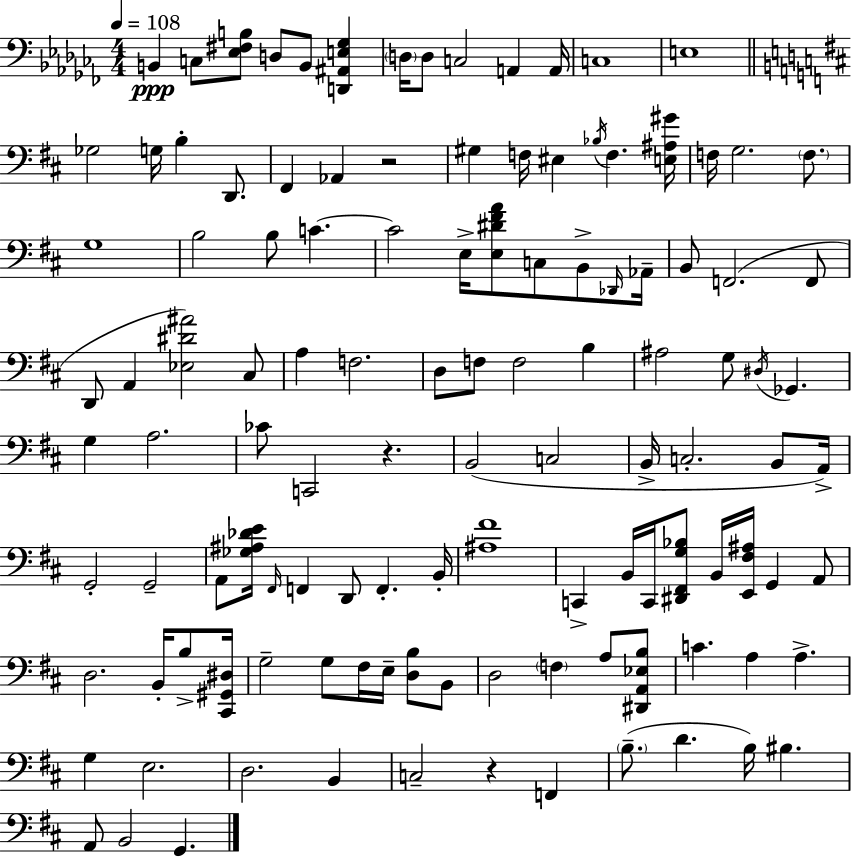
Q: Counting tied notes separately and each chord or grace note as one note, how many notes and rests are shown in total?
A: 117